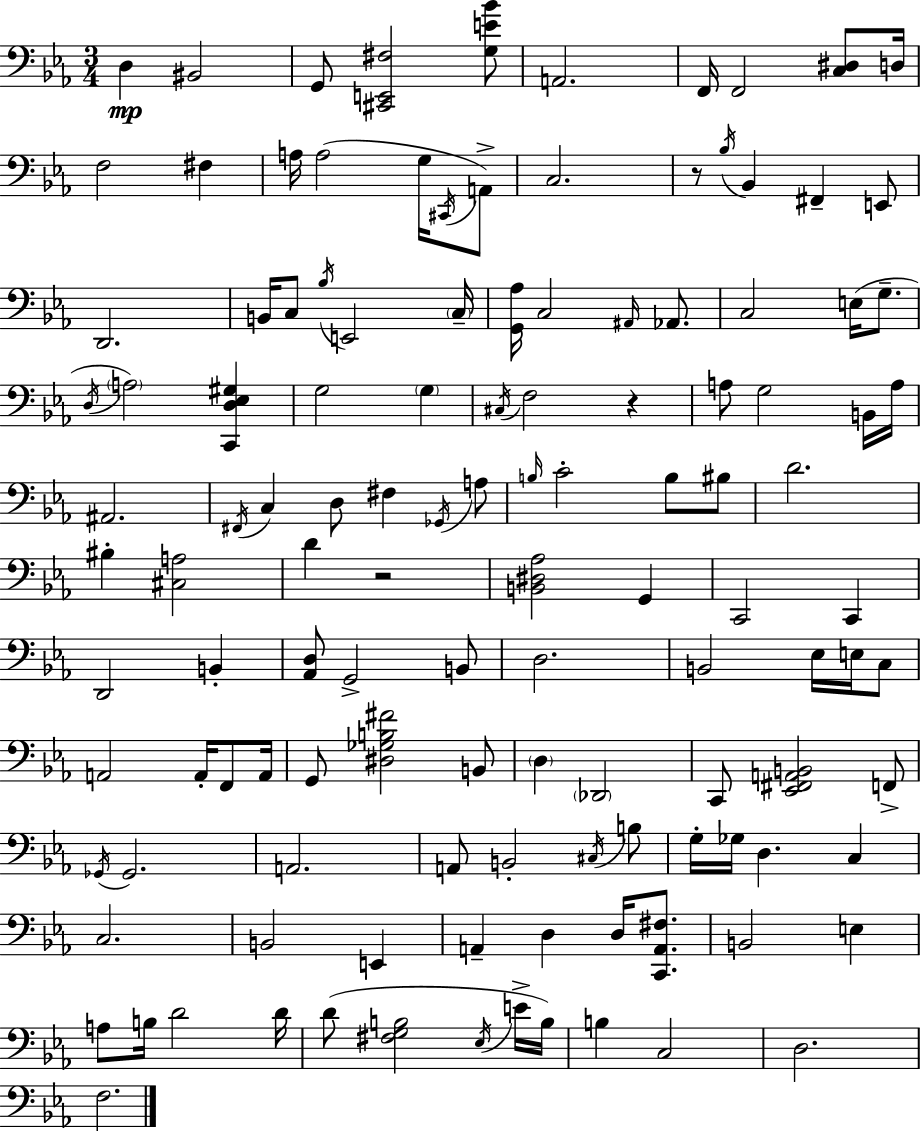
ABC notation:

X:1
T:
M:3/4
L:1/8
K:Cm clef=bass
!mp!D,2 ^B,,4 | G,, [^C,,=E,,^F,]4 [G,=EB] | =A,,6 | F,,/2 F,,4 [C,^D,] =D,/2 |
F,4 ^F,2 | =A,/2 (=A,4 G,/2 {/^C,,/2} !accent!=A,,) | C,6 | z {/B,/2} B,,2 !tenuto!^F,,2 =E,, |
D,,6 | =B,,/2 C, {/_B,/2} =E,,4 !tenuto!C,/2 | [G,,A,]/2 C,4 {^A,,/2} _A,,3/2 | C,4 (=E,/2 !tenuto!G,3/2 |
{/D,/2} =A,4) [C,,D,E,^G,]2 | G,4 G,2 | {/^C,/2} F,4 z2 | =A, G,4 =B,,/2 =A,/2 |
^A,,6 | {/^F,,/2} C,2 D, ^F,2 {/_G,,/2} =A, | {=B,/2} .C4 =B, ^B, | D6 |
.^B,2 [^C,=A,]4 | D2 z4 | [=B,,^D,A,]4 G,,2 | C,,4 C,,2 |
D,,4 .=B,,2 | [A,,D,] !accent!G,,4 =B,, | D,6 | =B,,4 E,/2 =E,/2 C, |
=A,,4 .=A,,/2 F,, =A,,/2 | G,, [^D,_G,=B,^F]4 =B,, | D,2 _D,,4 | C,, [E,,^F,,=A,,=B,,]4 !accent!=F,, |
{/_G,,/2} _G,,6 | =A,,6 | =A,, .=B,,4 {/^C,/2} =B, | .G,/2 _G,/2 D,3 C,2 |
C,6 | =B,,4 =E,,2 | !tenuto!=A,,2 D,2 D,/2 [C,,=A,,^F,]3/2 | =B,,4 =E,2 |
=A, =B,/2 D4 D/2 | (D [^F,G,=B,]4 {/E,/2} !accent!=E/2 =B,/2) | =B,2 C,4 | D,6 |
F,6 |]